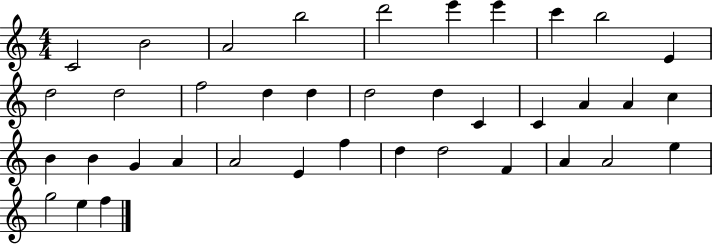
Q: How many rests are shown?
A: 0